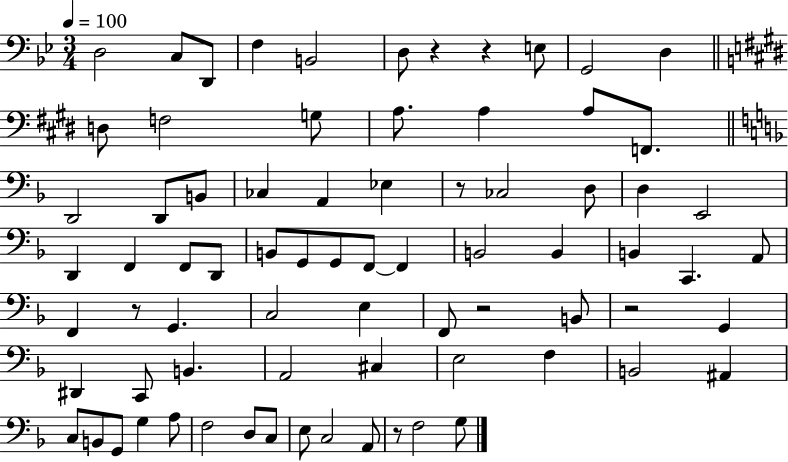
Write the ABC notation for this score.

X:1
T:
M:3/4
L:1/8
Q:1/4=100
K:Bb clef=bass
D,4 C, D,, | F,2 =B,,4 | D, z2 z2 =E, | G,,4 D,2 ||
K:E clef=bass
=D, =F,4 =G, | A,3/2 A,2 A, =F,,3/2 ||
K:F clef=bass
D,,4 D,, =B,, | _C,2 A,,2 _E,2 | z _C,4 D, | D,2 E,,4 |
D,,2 F,,2 F,, D,, | =B,, G,, G,, F,,- F,,2 | =B,,4 =B,,2 | =B,,2 C,,3 A,, |
F,,2 z G,,3 | C,4 E,2 | F,, z4 =B,, | z4 G,,2 |
^D,,2 C,, =B,,3 | A,,4 ^C,2 | E,4 F,2 | =B,,4 ^A,,2 |
C, =B,, G,, G,2 A, | F,4 D, C, | E, C,4 A,, | z F,4 G, |]